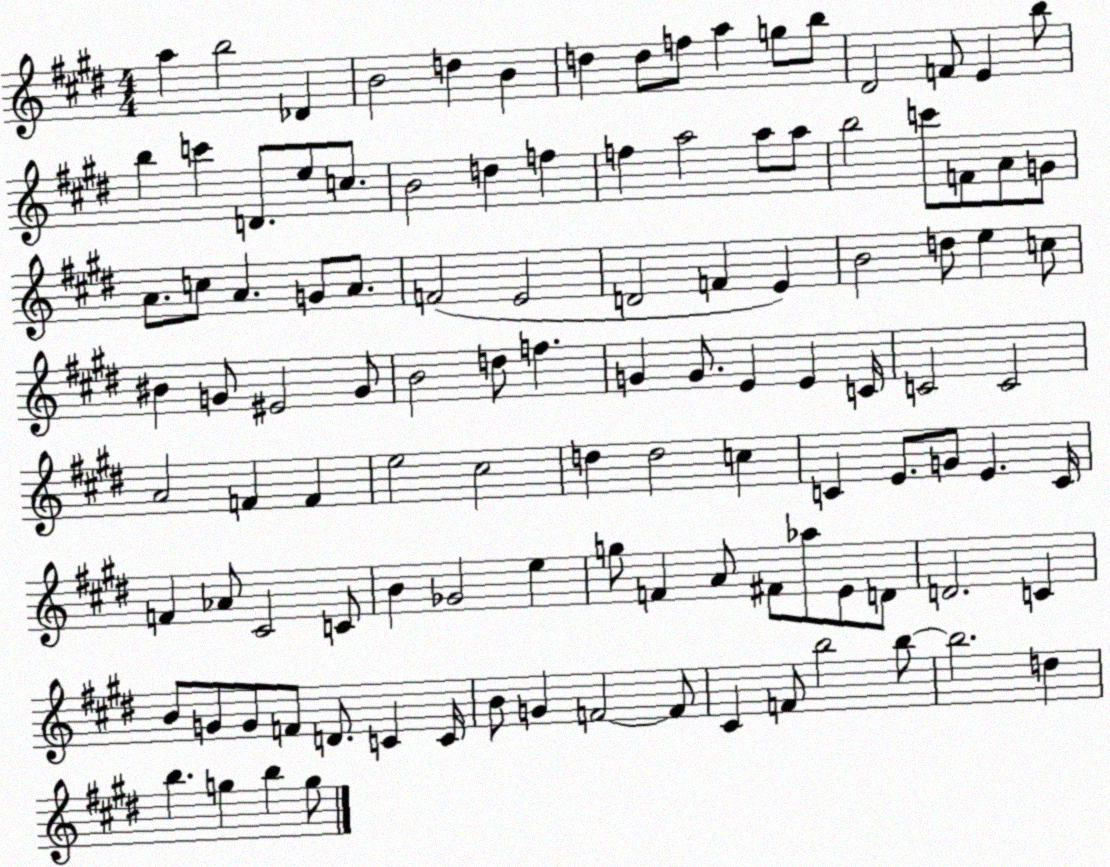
X:1
T:
M:4/4
L:1/8
K:E
a2 b4 _D2 | B4 =d2 B2 | =d2 =d =f a2 =g b | D4 =F E2 b |
b2 =c'2 =D3/2 e =c3/2 | B4 =d2 =f2 | =f2 a4 a a | b4 =c' =F A =G |
A3/2 =c A3 =G A3/2 | (=F4 E4 | =D4 =F2 E2) | B4 =d e2 =c |
^B2 =G ^E4 =G | B4 =d =f3 | =G2 =G3/2 E2 E2 =C/2 | =C4 =C4 |
A4 =F2 =F2 | e4 c4 | =d2 =d4 =c2 | =C2 E3/2 =G E3 =C/2 |
=F2 _A C4 =C | B2 _G4 e2 | =g =F2 A ^F _a E =D | =D6 =C2 |
B =G =G =F =D3/2 =C2 =C/2 | B =G2 =F4- =F | C2 =F b4 b- | b6 =d2 |
b3 =g2 b2 =g |]